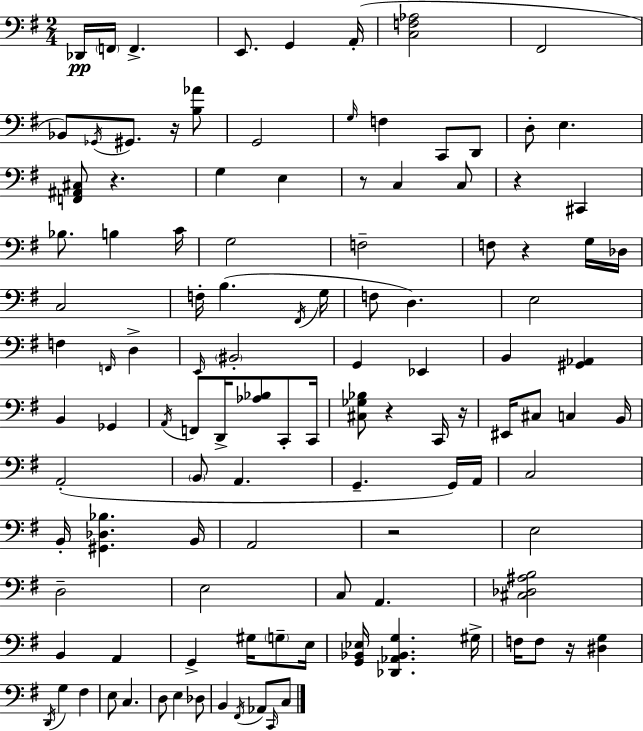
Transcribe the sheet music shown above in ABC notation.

X:1
T:
M:2/4
L:1/8
K:G clef=bass
!pp!_D,,/2 =F,,/2 !accent!=F,,3 | E,,3/2 G,,2 (.A,,/2 | [C,=F,_A,]4 | F,,4 |
_B,,) {/_G,,/2} ^G,,3/2 z/2 [=B,_A] | G,,4 | {G,/2} =F,2 C,, D,, | .D, E,3 |
[=F,,^A,,^C,] z3 | G,2 E,2 | z C,2 C, | z2 ^C,,2 |
_B,3/2 =B,2 C/2 | G,4 | !tenuto!=F,4 | =F, z2 G,/2 _D,/2 |
C,4 | .=F,/2 (B,3 {/^F,,/2} G,/2 | =F, D,3) | E,4 |
=F,2 {=F,,/2} !accent!D,2 | {E,,/2} .^B,,4 | G,,2 _E,,2 | B,,2 [^G,,_A,,]2 |
B,,2 _G,,2 | {/A,,/2} =F,, !accent!D,,/2 [_A,_B,] .C,, C,,/2 | [^C,_G,_B,] z2 =C,,/2 z/2 | ^E,,/2 ^C, =C,2 B,,/2 |
(.A,,4 | B,, A,,3 | !tenuto!G,,3 G,,/2) A,,/2 | C,4 |
.B,,/2 [^G,,_D,_B,]3 =B,,/2 | A,,4 | z4 | E,4 |
!tenuto!D,4 | E,4 | C, A,,3 | [^C,_D,^A,B,]4 |
B,,2 A,,2 | !accent!G,,2 ^G,/2 !tenuto!=G, E,/2 | [G,,_B,,_E,]/2 [_D,,_A,,_B,,G,]3 !accent!^G,/2 | =F,/2 =F, z/2 [^D,G,]2 |
{/D,,/2} G,2 F,2 | E, C,3 | D, E,2 _D, | B,,2 {/F,,/2} _A,, {C,,/2} C, |]